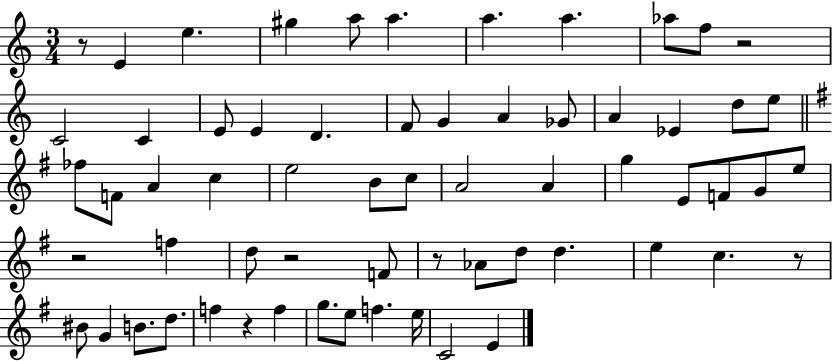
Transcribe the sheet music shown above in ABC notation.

X:1
T:
M:3/4
L:1/8
K:C
z E2 e3 | ^g2 a a3 | a3 a3 | _a f z4 |
C4 C2 | E E2 D3 | F G2 A2 _G | A2 _E2 d =e ||
K:Em
_f =F A2 c2 | e4 B c | A4 A2 | g2 E =F G e |
z4 =f2 | d z4 =F | z _A d d3 | e2 c3 z |
^B G2 =B3/2 d3/2 | =f2 z2 =f2 | g3/2 e =f3 e/2 | C4 E2 |]